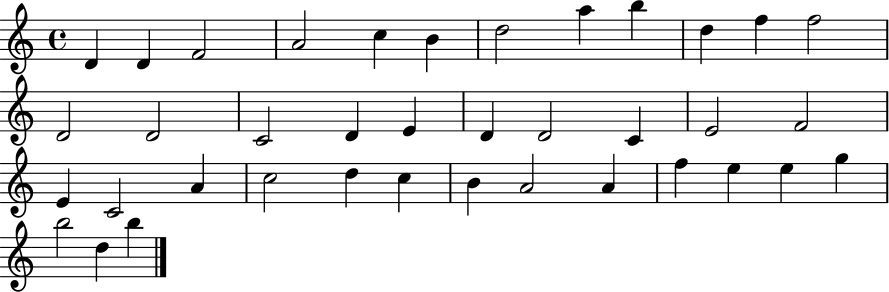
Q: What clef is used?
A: treble